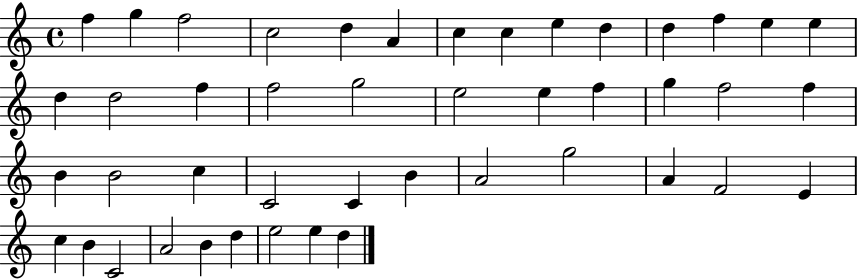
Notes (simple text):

F5/q G5/q F5/h C5/h D5/q A4/q C5/q C5/q E5/q D5/q D5/q F5/q E5/q E5/q D5/q D5/h F5/q F5/h G5/h E5/h E5/q F5/q G5/q F5/h F5/q B4/q B4/h C5/q C4/h C4/q B4/q A4/h G5/h A4/q F4/h E4/q C5/q B4/q C4/h A4/h B4/q D5/q E5/h E5/q D5/q